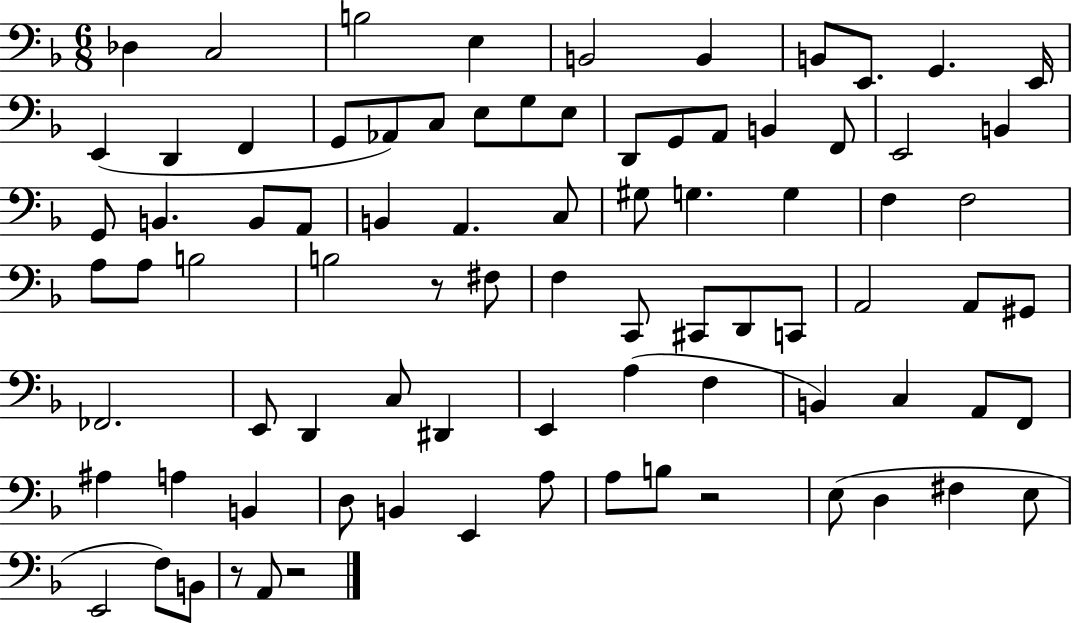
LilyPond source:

{
  \clef bass
  \numericTimeSignature
  \time 6/8
  \key f \major
  des4 c2 | b2 e4 | b,2 b,4 | b,8 e,8. g,4. e,16 | \break e,4( d,4 f,4 | g,8 aes,8) c8 e8 g8 e8 | d,8 g,8 a,8 b,4 f,8 | e,2 b,4 | \break g,8 b,4. b,8 a,8 | b,4 a,4. c8 | gis8 g4. g4 | f4 f2 | \break a8 a8 b2 | b2 r8 fis8 | f4 c,8 cis,8 d,8 c,8 | a,2 a,8 gis,8 | \break fes,2. | e,8 d,4 c8 dis,4 | e,4 a4( f4 | b,4) c4 a,8 f,8 | \break ais4 a4 b,4 | d8 b,4 e,4 a8 | a8 b8 r2 | e8( d4 fis4 e8 | \break e,2 f8) b,8 | r8 a,8 r2 | \bar "|."
}